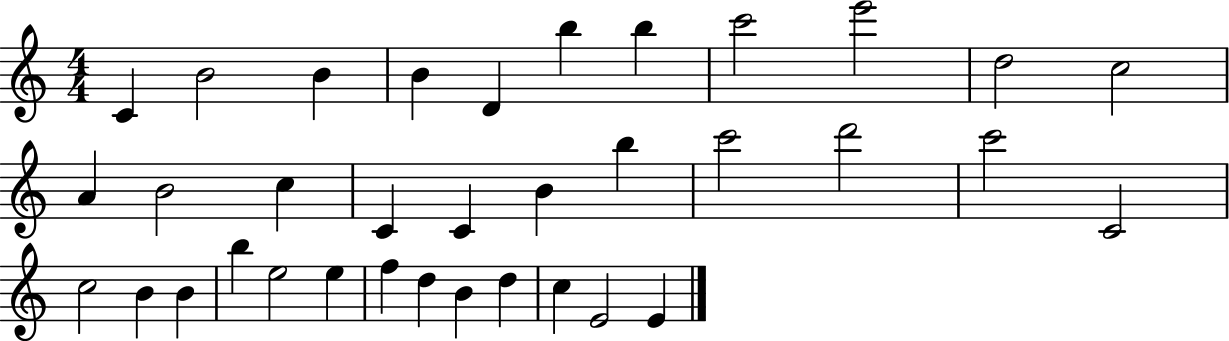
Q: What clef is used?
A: treble